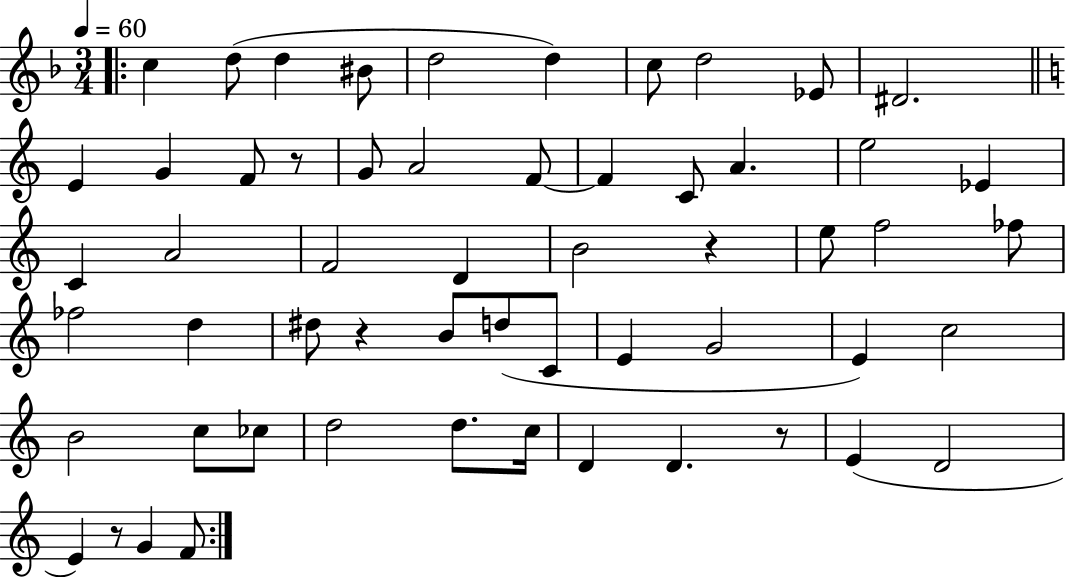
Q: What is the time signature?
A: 3/4